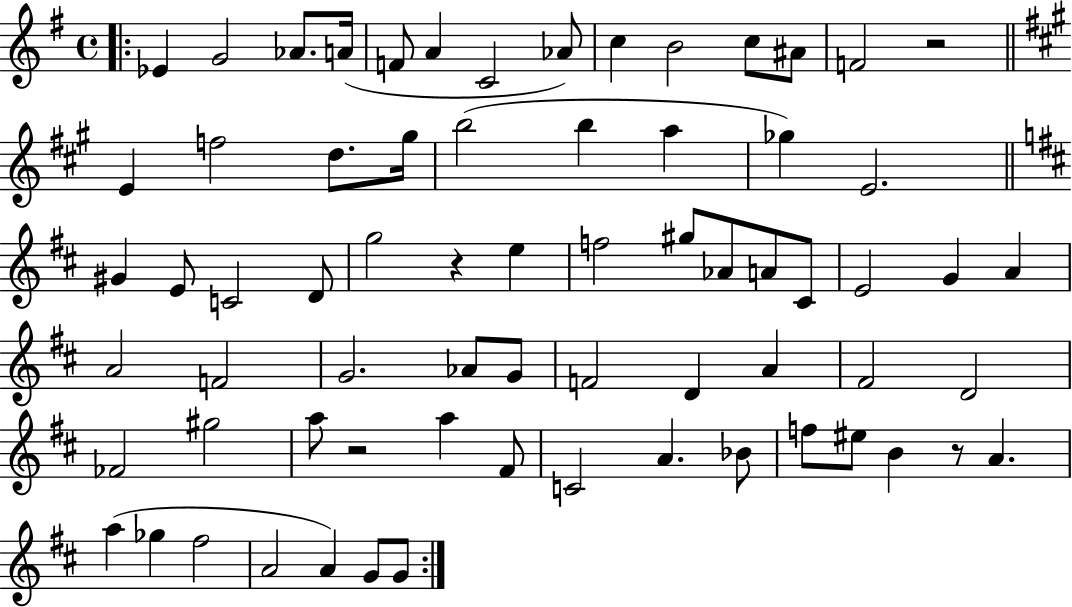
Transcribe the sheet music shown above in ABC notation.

X:1
T:
M:C
L:1/8
K:G
|: _E2 G4 _A3/2 (=A/2 | =F A2 C4 _A) | c2 B4 c ^A | =F4 z4 ||
K:A
E2 =f4 d3/2 g/2 | (b4 b2 a2 | _g2) E6 ||
K:D
^G2 E =C4 D | g4 z2 e2 | =f4 ^g _A =A C | E4 G2 A2 |
A4 =F4 | G6 _A G | =F4 D2 A2 | F4 D4 |
_F4 ^g4 | a z4 a2 F | =C4 A3 _B | =f ^e B2 z A3 |
(a2 _g2 f4 | A4 A2) G G :|